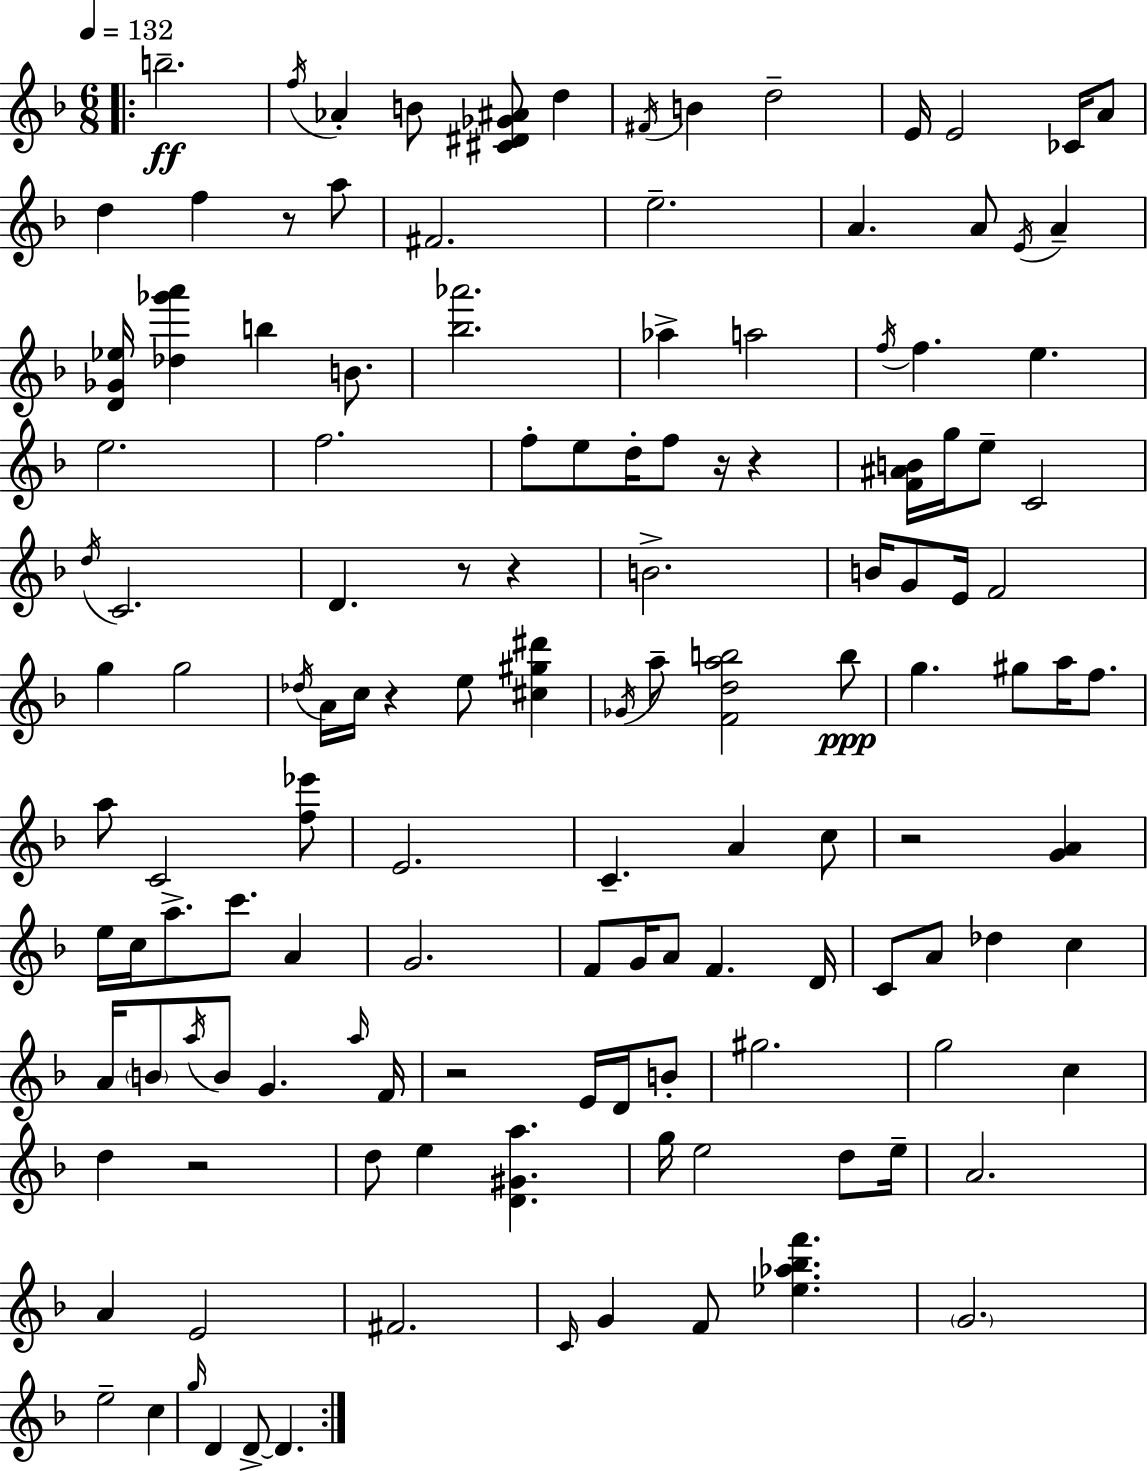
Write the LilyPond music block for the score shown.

{
  \clef treble
  \numericTimeSignature
  \time 6/8
  \key d \minor
  \tempo 4 = 132
  \repeat volta 2 { \bar ".|:" b''2.--\ff | \acciaccatura { f''16 } aes'4-. b'8 <cis' dis' ges' ais'>8 d''4 | \acciaccatura { fis'16 } b'4 d''2-- | e'16 e'2 ces'16 a'8 | \break d''4 f''4 r8 a''8 | fis'2. | e''2.-- | a'4. a'8 \acciaccatura { e'16 } a'4-- | \break <d' ges' ees''>16 <des'' ges''' a'''>4 b''4 b'8. | <bes'' aes'''>2. | aes''4-> a''2 | \acciaccatura { f''16 } f''4. e''4. | \break e''2. | f''2. | f''8-. e''8 d''16-. f''8 r16 r4 | <f' ais' b'>16 g''16 e''8-- c'2 | \break \acciaccatura { d''16 } c'2. | d'4. r8 r4 | b'2.-> | b'16 g'8 e'16 f'2 | \break g''4 g''2 | \acciaccatura { des''16 } a'16 c''16 r4 e''8 <cis'' gis'' dis'''>4 | \acciaccatura { ges'16 } a''8-- <f' d'' a'' b''>2 b''8\ppp | g''4. gis''8 a''16 f''8. | \break a''8 c'2 <f'' ees'''>8 | e'2. | c'4.-- a'4 c''8 | r2 <g' a'>4 | \break e''16 c''16 a''8.-> c'''8. a'4 | g'2. | f'8 g'16 a'8 f'4. d'16 | c'8 a'8 des''4 c''4 | \break a'16 \parenthesize b'8 \acciaccatura { a''16 } b'8 g'4. \grace { a''16 } f'16 | r2 e'16 d'16 b'8-. | gis''2. | g''2 c''4 | \break d''4 r2 | d''8 e''4 <d' gis' a''>4. | g''16 e''2 d''8 e''16-- | a'2. | \break a'4 e'2 | fis'2. | \grace { c'16 } g'4 f'8 <ees'' aes'' bes'' f'''>4. | \parenthesize g'2. | \break e''2-- c''4 | \grace { g''16 } d'4 d'8->~ d'4. | }
}